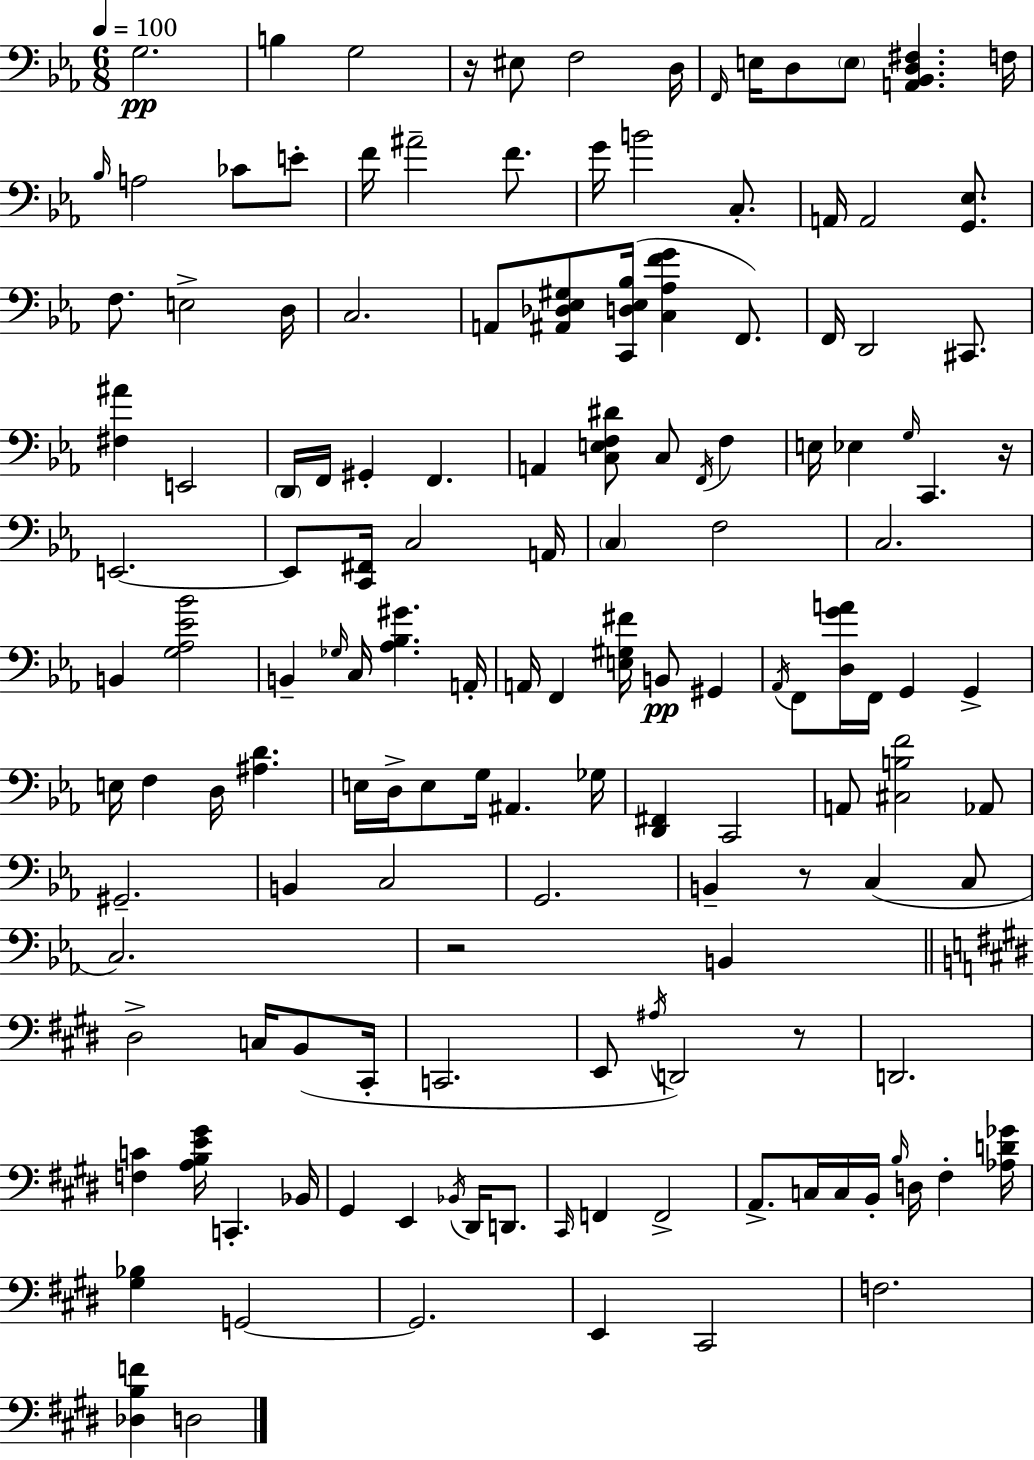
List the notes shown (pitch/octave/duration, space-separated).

G3/h. B3/q G3/h R/s E#3/e F3/h D3/s {F2/s} E3/s D3/e E3/e [A2,Bb2,D3,F#3]/q. F3/s {Bb3/s} A3/h Cb4/e E4/e F4/s A#4/h F4/e. G4/s B4/h C3/e. A2/s A2/h [G2,Eb3]/e. F3/e. E3/h D3/s C3/h. A2/e [A#2,Db3,Eb3,G#3]/e [C2,D3,Eb3,Bb3]/s [C3,Ab3,F4,G4]/q F2/e. F2/s D2/h C#2/e. [F#3,A#4]/q E2/h D2/s F2/s G#2/q F2/q. A2/q [C3,E3,F3,D#4]/e C3/e {F2/s} F3/q E3/s Eb3/q {G3/s} C2/q. R/s E2/h. E2/e [C2,F#2]/s C3/h A2/s C3/q F3/h C3/h. B2/q [G3,Ab3,Eb4,Bb4]/h B2/q {Gb3/s} C3/s [Ab3,Bb3,G#4]/q. A2/s A2/s F2/q [E3,G#3,F#4]/s B2/e G#2/q {Ab2/s} F2/e [D3,G4,A4]/s F2/s G2/q G2/q E3/s F3/q D3/s [A#3,D4]/q. E3/s D3/s E3/e G3/s A#2/q. Gb3/s [D2,F#2]/q C2/h A2/e [C#3,B3,F4]/h Ab2/e G#2/h. B2/q C3/h G2/h. B2/q R/e C3/q C3/e C3/h. R/h B2/q D#3/h C3/s B2/e C#2/s C2/h. E2/e {A#3/s} D2/h R/e D2/h. [F3,C4]/q [A3,B3,E4,G#4]/s C2/q. Bb2/s G#2/q E2/q {Bb2/s} D#2/s D2/e. {C#2/s} F2/q F2/h A2/e. C3/s C3/s B2/s {B3/s} D3/s F#3/q [Ab3,D4,Gb4]/s [G#3,Bb3]/q G2/h G2/h. E2/q C#2/h F3/h. [Db3,B3,F4]/q D3/h